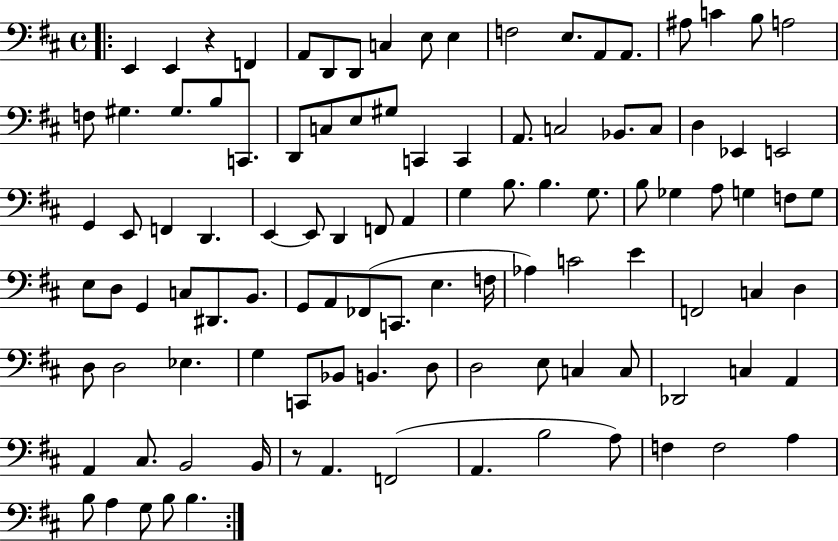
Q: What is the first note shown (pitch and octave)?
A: E2